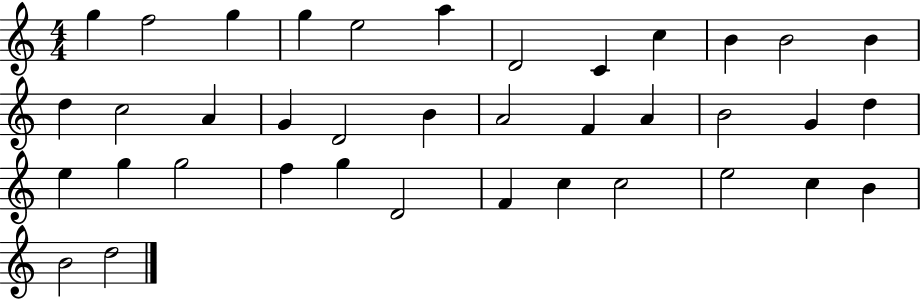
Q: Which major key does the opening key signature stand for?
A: C major